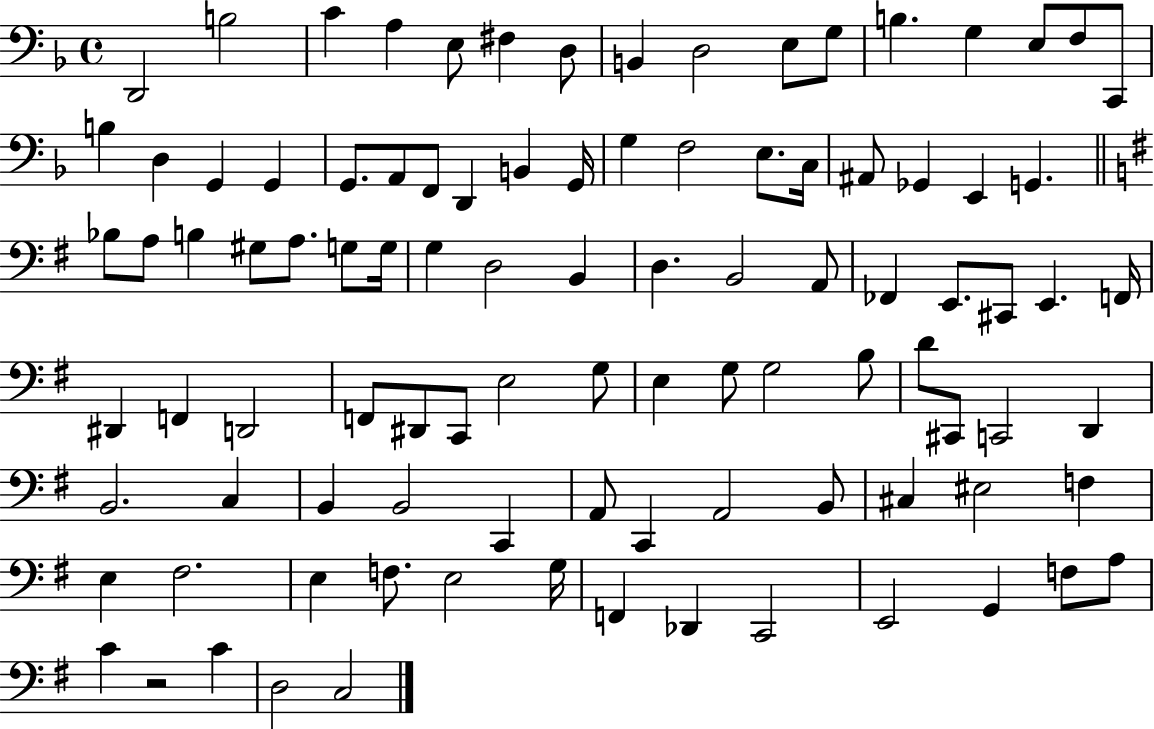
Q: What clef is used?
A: bass